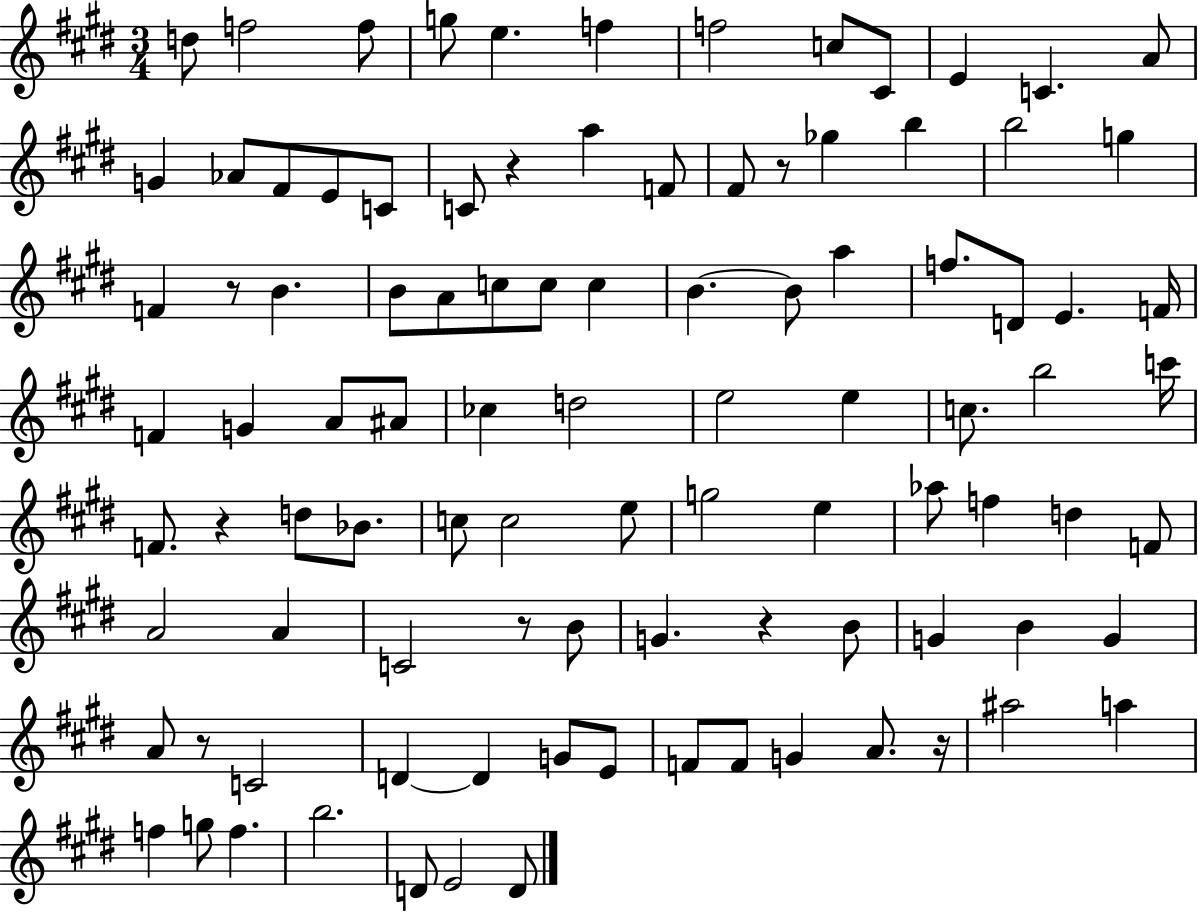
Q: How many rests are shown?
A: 8